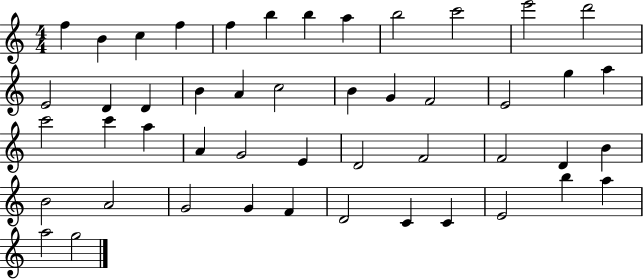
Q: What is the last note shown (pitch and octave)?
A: G5